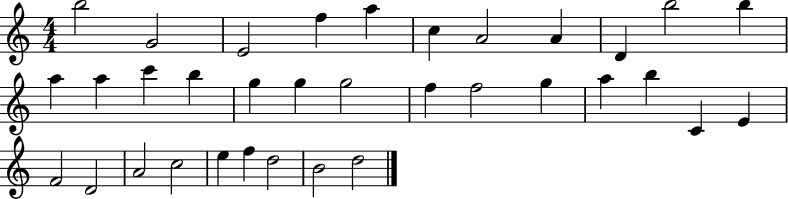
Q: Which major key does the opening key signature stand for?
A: C major